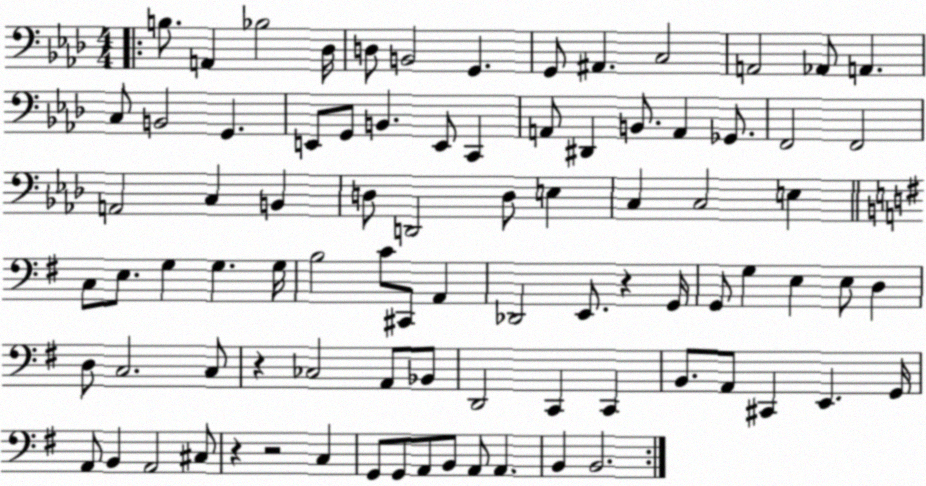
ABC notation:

X:1
T:
M:4/4
L:1/8
K:Ab clef=bass
|: =B,3/2 =A,,2 _B,4 D,/2 | =D, =B,,4 G,,3 | G,, ^A,,3 C,4 | =A,,4 _A,, =A,,3 |
C, =B,,4 G,,3 | =E,, G,, =B,,3 =E,, C,,2 | =A,, ^D,,2 =B,,3/2 =A,,2 _G,,3/2 | F,,4 F,,4 |
=A,,4 C,2 =B,,2 | =D, =D,,4 =D, =E,2 | C,2 C,4 =E,2 ||
K:G clef=bass
C, E,3/2 G,2 G,3 G,/2 | B,4 C ^C,, A,,2 | _D,,4 E,,3/2 z2 G,,/2 | G,, G,2 E,2 E, D,2 |
D, C,6 C, | z2 _C,4 A,, _B,, | D,,4 C,,2 C,,2 | B,,3/2 A,, ^C,,2 E,,3 G,,/2 |
A,, B,,2 A,,4 ^C, | z2 z4 C,2 | G,, G,, A,, B,, A,, A,,3 | B,,2 B,,6 :|